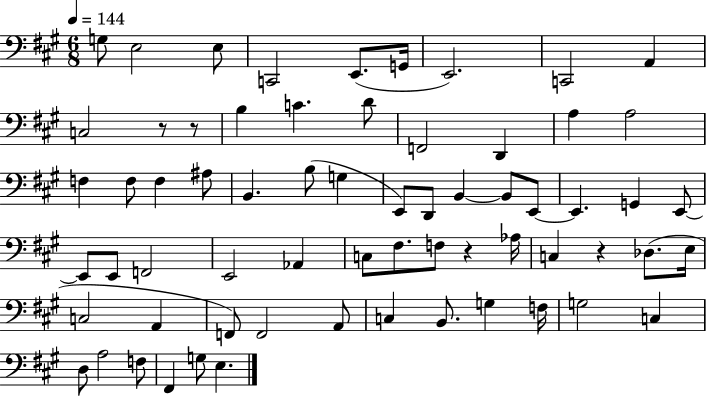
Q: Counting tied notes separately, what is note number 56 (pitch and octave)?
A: D3